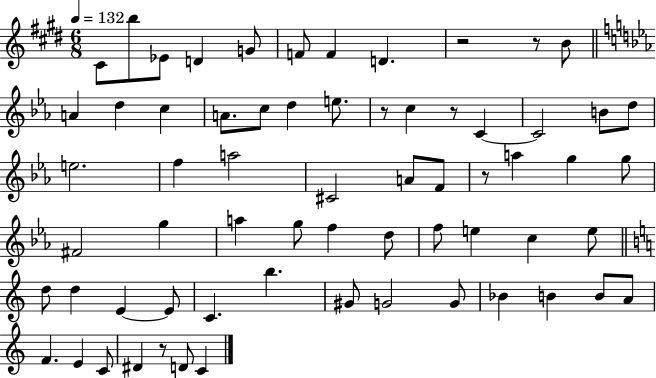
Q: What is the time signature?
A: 6/8